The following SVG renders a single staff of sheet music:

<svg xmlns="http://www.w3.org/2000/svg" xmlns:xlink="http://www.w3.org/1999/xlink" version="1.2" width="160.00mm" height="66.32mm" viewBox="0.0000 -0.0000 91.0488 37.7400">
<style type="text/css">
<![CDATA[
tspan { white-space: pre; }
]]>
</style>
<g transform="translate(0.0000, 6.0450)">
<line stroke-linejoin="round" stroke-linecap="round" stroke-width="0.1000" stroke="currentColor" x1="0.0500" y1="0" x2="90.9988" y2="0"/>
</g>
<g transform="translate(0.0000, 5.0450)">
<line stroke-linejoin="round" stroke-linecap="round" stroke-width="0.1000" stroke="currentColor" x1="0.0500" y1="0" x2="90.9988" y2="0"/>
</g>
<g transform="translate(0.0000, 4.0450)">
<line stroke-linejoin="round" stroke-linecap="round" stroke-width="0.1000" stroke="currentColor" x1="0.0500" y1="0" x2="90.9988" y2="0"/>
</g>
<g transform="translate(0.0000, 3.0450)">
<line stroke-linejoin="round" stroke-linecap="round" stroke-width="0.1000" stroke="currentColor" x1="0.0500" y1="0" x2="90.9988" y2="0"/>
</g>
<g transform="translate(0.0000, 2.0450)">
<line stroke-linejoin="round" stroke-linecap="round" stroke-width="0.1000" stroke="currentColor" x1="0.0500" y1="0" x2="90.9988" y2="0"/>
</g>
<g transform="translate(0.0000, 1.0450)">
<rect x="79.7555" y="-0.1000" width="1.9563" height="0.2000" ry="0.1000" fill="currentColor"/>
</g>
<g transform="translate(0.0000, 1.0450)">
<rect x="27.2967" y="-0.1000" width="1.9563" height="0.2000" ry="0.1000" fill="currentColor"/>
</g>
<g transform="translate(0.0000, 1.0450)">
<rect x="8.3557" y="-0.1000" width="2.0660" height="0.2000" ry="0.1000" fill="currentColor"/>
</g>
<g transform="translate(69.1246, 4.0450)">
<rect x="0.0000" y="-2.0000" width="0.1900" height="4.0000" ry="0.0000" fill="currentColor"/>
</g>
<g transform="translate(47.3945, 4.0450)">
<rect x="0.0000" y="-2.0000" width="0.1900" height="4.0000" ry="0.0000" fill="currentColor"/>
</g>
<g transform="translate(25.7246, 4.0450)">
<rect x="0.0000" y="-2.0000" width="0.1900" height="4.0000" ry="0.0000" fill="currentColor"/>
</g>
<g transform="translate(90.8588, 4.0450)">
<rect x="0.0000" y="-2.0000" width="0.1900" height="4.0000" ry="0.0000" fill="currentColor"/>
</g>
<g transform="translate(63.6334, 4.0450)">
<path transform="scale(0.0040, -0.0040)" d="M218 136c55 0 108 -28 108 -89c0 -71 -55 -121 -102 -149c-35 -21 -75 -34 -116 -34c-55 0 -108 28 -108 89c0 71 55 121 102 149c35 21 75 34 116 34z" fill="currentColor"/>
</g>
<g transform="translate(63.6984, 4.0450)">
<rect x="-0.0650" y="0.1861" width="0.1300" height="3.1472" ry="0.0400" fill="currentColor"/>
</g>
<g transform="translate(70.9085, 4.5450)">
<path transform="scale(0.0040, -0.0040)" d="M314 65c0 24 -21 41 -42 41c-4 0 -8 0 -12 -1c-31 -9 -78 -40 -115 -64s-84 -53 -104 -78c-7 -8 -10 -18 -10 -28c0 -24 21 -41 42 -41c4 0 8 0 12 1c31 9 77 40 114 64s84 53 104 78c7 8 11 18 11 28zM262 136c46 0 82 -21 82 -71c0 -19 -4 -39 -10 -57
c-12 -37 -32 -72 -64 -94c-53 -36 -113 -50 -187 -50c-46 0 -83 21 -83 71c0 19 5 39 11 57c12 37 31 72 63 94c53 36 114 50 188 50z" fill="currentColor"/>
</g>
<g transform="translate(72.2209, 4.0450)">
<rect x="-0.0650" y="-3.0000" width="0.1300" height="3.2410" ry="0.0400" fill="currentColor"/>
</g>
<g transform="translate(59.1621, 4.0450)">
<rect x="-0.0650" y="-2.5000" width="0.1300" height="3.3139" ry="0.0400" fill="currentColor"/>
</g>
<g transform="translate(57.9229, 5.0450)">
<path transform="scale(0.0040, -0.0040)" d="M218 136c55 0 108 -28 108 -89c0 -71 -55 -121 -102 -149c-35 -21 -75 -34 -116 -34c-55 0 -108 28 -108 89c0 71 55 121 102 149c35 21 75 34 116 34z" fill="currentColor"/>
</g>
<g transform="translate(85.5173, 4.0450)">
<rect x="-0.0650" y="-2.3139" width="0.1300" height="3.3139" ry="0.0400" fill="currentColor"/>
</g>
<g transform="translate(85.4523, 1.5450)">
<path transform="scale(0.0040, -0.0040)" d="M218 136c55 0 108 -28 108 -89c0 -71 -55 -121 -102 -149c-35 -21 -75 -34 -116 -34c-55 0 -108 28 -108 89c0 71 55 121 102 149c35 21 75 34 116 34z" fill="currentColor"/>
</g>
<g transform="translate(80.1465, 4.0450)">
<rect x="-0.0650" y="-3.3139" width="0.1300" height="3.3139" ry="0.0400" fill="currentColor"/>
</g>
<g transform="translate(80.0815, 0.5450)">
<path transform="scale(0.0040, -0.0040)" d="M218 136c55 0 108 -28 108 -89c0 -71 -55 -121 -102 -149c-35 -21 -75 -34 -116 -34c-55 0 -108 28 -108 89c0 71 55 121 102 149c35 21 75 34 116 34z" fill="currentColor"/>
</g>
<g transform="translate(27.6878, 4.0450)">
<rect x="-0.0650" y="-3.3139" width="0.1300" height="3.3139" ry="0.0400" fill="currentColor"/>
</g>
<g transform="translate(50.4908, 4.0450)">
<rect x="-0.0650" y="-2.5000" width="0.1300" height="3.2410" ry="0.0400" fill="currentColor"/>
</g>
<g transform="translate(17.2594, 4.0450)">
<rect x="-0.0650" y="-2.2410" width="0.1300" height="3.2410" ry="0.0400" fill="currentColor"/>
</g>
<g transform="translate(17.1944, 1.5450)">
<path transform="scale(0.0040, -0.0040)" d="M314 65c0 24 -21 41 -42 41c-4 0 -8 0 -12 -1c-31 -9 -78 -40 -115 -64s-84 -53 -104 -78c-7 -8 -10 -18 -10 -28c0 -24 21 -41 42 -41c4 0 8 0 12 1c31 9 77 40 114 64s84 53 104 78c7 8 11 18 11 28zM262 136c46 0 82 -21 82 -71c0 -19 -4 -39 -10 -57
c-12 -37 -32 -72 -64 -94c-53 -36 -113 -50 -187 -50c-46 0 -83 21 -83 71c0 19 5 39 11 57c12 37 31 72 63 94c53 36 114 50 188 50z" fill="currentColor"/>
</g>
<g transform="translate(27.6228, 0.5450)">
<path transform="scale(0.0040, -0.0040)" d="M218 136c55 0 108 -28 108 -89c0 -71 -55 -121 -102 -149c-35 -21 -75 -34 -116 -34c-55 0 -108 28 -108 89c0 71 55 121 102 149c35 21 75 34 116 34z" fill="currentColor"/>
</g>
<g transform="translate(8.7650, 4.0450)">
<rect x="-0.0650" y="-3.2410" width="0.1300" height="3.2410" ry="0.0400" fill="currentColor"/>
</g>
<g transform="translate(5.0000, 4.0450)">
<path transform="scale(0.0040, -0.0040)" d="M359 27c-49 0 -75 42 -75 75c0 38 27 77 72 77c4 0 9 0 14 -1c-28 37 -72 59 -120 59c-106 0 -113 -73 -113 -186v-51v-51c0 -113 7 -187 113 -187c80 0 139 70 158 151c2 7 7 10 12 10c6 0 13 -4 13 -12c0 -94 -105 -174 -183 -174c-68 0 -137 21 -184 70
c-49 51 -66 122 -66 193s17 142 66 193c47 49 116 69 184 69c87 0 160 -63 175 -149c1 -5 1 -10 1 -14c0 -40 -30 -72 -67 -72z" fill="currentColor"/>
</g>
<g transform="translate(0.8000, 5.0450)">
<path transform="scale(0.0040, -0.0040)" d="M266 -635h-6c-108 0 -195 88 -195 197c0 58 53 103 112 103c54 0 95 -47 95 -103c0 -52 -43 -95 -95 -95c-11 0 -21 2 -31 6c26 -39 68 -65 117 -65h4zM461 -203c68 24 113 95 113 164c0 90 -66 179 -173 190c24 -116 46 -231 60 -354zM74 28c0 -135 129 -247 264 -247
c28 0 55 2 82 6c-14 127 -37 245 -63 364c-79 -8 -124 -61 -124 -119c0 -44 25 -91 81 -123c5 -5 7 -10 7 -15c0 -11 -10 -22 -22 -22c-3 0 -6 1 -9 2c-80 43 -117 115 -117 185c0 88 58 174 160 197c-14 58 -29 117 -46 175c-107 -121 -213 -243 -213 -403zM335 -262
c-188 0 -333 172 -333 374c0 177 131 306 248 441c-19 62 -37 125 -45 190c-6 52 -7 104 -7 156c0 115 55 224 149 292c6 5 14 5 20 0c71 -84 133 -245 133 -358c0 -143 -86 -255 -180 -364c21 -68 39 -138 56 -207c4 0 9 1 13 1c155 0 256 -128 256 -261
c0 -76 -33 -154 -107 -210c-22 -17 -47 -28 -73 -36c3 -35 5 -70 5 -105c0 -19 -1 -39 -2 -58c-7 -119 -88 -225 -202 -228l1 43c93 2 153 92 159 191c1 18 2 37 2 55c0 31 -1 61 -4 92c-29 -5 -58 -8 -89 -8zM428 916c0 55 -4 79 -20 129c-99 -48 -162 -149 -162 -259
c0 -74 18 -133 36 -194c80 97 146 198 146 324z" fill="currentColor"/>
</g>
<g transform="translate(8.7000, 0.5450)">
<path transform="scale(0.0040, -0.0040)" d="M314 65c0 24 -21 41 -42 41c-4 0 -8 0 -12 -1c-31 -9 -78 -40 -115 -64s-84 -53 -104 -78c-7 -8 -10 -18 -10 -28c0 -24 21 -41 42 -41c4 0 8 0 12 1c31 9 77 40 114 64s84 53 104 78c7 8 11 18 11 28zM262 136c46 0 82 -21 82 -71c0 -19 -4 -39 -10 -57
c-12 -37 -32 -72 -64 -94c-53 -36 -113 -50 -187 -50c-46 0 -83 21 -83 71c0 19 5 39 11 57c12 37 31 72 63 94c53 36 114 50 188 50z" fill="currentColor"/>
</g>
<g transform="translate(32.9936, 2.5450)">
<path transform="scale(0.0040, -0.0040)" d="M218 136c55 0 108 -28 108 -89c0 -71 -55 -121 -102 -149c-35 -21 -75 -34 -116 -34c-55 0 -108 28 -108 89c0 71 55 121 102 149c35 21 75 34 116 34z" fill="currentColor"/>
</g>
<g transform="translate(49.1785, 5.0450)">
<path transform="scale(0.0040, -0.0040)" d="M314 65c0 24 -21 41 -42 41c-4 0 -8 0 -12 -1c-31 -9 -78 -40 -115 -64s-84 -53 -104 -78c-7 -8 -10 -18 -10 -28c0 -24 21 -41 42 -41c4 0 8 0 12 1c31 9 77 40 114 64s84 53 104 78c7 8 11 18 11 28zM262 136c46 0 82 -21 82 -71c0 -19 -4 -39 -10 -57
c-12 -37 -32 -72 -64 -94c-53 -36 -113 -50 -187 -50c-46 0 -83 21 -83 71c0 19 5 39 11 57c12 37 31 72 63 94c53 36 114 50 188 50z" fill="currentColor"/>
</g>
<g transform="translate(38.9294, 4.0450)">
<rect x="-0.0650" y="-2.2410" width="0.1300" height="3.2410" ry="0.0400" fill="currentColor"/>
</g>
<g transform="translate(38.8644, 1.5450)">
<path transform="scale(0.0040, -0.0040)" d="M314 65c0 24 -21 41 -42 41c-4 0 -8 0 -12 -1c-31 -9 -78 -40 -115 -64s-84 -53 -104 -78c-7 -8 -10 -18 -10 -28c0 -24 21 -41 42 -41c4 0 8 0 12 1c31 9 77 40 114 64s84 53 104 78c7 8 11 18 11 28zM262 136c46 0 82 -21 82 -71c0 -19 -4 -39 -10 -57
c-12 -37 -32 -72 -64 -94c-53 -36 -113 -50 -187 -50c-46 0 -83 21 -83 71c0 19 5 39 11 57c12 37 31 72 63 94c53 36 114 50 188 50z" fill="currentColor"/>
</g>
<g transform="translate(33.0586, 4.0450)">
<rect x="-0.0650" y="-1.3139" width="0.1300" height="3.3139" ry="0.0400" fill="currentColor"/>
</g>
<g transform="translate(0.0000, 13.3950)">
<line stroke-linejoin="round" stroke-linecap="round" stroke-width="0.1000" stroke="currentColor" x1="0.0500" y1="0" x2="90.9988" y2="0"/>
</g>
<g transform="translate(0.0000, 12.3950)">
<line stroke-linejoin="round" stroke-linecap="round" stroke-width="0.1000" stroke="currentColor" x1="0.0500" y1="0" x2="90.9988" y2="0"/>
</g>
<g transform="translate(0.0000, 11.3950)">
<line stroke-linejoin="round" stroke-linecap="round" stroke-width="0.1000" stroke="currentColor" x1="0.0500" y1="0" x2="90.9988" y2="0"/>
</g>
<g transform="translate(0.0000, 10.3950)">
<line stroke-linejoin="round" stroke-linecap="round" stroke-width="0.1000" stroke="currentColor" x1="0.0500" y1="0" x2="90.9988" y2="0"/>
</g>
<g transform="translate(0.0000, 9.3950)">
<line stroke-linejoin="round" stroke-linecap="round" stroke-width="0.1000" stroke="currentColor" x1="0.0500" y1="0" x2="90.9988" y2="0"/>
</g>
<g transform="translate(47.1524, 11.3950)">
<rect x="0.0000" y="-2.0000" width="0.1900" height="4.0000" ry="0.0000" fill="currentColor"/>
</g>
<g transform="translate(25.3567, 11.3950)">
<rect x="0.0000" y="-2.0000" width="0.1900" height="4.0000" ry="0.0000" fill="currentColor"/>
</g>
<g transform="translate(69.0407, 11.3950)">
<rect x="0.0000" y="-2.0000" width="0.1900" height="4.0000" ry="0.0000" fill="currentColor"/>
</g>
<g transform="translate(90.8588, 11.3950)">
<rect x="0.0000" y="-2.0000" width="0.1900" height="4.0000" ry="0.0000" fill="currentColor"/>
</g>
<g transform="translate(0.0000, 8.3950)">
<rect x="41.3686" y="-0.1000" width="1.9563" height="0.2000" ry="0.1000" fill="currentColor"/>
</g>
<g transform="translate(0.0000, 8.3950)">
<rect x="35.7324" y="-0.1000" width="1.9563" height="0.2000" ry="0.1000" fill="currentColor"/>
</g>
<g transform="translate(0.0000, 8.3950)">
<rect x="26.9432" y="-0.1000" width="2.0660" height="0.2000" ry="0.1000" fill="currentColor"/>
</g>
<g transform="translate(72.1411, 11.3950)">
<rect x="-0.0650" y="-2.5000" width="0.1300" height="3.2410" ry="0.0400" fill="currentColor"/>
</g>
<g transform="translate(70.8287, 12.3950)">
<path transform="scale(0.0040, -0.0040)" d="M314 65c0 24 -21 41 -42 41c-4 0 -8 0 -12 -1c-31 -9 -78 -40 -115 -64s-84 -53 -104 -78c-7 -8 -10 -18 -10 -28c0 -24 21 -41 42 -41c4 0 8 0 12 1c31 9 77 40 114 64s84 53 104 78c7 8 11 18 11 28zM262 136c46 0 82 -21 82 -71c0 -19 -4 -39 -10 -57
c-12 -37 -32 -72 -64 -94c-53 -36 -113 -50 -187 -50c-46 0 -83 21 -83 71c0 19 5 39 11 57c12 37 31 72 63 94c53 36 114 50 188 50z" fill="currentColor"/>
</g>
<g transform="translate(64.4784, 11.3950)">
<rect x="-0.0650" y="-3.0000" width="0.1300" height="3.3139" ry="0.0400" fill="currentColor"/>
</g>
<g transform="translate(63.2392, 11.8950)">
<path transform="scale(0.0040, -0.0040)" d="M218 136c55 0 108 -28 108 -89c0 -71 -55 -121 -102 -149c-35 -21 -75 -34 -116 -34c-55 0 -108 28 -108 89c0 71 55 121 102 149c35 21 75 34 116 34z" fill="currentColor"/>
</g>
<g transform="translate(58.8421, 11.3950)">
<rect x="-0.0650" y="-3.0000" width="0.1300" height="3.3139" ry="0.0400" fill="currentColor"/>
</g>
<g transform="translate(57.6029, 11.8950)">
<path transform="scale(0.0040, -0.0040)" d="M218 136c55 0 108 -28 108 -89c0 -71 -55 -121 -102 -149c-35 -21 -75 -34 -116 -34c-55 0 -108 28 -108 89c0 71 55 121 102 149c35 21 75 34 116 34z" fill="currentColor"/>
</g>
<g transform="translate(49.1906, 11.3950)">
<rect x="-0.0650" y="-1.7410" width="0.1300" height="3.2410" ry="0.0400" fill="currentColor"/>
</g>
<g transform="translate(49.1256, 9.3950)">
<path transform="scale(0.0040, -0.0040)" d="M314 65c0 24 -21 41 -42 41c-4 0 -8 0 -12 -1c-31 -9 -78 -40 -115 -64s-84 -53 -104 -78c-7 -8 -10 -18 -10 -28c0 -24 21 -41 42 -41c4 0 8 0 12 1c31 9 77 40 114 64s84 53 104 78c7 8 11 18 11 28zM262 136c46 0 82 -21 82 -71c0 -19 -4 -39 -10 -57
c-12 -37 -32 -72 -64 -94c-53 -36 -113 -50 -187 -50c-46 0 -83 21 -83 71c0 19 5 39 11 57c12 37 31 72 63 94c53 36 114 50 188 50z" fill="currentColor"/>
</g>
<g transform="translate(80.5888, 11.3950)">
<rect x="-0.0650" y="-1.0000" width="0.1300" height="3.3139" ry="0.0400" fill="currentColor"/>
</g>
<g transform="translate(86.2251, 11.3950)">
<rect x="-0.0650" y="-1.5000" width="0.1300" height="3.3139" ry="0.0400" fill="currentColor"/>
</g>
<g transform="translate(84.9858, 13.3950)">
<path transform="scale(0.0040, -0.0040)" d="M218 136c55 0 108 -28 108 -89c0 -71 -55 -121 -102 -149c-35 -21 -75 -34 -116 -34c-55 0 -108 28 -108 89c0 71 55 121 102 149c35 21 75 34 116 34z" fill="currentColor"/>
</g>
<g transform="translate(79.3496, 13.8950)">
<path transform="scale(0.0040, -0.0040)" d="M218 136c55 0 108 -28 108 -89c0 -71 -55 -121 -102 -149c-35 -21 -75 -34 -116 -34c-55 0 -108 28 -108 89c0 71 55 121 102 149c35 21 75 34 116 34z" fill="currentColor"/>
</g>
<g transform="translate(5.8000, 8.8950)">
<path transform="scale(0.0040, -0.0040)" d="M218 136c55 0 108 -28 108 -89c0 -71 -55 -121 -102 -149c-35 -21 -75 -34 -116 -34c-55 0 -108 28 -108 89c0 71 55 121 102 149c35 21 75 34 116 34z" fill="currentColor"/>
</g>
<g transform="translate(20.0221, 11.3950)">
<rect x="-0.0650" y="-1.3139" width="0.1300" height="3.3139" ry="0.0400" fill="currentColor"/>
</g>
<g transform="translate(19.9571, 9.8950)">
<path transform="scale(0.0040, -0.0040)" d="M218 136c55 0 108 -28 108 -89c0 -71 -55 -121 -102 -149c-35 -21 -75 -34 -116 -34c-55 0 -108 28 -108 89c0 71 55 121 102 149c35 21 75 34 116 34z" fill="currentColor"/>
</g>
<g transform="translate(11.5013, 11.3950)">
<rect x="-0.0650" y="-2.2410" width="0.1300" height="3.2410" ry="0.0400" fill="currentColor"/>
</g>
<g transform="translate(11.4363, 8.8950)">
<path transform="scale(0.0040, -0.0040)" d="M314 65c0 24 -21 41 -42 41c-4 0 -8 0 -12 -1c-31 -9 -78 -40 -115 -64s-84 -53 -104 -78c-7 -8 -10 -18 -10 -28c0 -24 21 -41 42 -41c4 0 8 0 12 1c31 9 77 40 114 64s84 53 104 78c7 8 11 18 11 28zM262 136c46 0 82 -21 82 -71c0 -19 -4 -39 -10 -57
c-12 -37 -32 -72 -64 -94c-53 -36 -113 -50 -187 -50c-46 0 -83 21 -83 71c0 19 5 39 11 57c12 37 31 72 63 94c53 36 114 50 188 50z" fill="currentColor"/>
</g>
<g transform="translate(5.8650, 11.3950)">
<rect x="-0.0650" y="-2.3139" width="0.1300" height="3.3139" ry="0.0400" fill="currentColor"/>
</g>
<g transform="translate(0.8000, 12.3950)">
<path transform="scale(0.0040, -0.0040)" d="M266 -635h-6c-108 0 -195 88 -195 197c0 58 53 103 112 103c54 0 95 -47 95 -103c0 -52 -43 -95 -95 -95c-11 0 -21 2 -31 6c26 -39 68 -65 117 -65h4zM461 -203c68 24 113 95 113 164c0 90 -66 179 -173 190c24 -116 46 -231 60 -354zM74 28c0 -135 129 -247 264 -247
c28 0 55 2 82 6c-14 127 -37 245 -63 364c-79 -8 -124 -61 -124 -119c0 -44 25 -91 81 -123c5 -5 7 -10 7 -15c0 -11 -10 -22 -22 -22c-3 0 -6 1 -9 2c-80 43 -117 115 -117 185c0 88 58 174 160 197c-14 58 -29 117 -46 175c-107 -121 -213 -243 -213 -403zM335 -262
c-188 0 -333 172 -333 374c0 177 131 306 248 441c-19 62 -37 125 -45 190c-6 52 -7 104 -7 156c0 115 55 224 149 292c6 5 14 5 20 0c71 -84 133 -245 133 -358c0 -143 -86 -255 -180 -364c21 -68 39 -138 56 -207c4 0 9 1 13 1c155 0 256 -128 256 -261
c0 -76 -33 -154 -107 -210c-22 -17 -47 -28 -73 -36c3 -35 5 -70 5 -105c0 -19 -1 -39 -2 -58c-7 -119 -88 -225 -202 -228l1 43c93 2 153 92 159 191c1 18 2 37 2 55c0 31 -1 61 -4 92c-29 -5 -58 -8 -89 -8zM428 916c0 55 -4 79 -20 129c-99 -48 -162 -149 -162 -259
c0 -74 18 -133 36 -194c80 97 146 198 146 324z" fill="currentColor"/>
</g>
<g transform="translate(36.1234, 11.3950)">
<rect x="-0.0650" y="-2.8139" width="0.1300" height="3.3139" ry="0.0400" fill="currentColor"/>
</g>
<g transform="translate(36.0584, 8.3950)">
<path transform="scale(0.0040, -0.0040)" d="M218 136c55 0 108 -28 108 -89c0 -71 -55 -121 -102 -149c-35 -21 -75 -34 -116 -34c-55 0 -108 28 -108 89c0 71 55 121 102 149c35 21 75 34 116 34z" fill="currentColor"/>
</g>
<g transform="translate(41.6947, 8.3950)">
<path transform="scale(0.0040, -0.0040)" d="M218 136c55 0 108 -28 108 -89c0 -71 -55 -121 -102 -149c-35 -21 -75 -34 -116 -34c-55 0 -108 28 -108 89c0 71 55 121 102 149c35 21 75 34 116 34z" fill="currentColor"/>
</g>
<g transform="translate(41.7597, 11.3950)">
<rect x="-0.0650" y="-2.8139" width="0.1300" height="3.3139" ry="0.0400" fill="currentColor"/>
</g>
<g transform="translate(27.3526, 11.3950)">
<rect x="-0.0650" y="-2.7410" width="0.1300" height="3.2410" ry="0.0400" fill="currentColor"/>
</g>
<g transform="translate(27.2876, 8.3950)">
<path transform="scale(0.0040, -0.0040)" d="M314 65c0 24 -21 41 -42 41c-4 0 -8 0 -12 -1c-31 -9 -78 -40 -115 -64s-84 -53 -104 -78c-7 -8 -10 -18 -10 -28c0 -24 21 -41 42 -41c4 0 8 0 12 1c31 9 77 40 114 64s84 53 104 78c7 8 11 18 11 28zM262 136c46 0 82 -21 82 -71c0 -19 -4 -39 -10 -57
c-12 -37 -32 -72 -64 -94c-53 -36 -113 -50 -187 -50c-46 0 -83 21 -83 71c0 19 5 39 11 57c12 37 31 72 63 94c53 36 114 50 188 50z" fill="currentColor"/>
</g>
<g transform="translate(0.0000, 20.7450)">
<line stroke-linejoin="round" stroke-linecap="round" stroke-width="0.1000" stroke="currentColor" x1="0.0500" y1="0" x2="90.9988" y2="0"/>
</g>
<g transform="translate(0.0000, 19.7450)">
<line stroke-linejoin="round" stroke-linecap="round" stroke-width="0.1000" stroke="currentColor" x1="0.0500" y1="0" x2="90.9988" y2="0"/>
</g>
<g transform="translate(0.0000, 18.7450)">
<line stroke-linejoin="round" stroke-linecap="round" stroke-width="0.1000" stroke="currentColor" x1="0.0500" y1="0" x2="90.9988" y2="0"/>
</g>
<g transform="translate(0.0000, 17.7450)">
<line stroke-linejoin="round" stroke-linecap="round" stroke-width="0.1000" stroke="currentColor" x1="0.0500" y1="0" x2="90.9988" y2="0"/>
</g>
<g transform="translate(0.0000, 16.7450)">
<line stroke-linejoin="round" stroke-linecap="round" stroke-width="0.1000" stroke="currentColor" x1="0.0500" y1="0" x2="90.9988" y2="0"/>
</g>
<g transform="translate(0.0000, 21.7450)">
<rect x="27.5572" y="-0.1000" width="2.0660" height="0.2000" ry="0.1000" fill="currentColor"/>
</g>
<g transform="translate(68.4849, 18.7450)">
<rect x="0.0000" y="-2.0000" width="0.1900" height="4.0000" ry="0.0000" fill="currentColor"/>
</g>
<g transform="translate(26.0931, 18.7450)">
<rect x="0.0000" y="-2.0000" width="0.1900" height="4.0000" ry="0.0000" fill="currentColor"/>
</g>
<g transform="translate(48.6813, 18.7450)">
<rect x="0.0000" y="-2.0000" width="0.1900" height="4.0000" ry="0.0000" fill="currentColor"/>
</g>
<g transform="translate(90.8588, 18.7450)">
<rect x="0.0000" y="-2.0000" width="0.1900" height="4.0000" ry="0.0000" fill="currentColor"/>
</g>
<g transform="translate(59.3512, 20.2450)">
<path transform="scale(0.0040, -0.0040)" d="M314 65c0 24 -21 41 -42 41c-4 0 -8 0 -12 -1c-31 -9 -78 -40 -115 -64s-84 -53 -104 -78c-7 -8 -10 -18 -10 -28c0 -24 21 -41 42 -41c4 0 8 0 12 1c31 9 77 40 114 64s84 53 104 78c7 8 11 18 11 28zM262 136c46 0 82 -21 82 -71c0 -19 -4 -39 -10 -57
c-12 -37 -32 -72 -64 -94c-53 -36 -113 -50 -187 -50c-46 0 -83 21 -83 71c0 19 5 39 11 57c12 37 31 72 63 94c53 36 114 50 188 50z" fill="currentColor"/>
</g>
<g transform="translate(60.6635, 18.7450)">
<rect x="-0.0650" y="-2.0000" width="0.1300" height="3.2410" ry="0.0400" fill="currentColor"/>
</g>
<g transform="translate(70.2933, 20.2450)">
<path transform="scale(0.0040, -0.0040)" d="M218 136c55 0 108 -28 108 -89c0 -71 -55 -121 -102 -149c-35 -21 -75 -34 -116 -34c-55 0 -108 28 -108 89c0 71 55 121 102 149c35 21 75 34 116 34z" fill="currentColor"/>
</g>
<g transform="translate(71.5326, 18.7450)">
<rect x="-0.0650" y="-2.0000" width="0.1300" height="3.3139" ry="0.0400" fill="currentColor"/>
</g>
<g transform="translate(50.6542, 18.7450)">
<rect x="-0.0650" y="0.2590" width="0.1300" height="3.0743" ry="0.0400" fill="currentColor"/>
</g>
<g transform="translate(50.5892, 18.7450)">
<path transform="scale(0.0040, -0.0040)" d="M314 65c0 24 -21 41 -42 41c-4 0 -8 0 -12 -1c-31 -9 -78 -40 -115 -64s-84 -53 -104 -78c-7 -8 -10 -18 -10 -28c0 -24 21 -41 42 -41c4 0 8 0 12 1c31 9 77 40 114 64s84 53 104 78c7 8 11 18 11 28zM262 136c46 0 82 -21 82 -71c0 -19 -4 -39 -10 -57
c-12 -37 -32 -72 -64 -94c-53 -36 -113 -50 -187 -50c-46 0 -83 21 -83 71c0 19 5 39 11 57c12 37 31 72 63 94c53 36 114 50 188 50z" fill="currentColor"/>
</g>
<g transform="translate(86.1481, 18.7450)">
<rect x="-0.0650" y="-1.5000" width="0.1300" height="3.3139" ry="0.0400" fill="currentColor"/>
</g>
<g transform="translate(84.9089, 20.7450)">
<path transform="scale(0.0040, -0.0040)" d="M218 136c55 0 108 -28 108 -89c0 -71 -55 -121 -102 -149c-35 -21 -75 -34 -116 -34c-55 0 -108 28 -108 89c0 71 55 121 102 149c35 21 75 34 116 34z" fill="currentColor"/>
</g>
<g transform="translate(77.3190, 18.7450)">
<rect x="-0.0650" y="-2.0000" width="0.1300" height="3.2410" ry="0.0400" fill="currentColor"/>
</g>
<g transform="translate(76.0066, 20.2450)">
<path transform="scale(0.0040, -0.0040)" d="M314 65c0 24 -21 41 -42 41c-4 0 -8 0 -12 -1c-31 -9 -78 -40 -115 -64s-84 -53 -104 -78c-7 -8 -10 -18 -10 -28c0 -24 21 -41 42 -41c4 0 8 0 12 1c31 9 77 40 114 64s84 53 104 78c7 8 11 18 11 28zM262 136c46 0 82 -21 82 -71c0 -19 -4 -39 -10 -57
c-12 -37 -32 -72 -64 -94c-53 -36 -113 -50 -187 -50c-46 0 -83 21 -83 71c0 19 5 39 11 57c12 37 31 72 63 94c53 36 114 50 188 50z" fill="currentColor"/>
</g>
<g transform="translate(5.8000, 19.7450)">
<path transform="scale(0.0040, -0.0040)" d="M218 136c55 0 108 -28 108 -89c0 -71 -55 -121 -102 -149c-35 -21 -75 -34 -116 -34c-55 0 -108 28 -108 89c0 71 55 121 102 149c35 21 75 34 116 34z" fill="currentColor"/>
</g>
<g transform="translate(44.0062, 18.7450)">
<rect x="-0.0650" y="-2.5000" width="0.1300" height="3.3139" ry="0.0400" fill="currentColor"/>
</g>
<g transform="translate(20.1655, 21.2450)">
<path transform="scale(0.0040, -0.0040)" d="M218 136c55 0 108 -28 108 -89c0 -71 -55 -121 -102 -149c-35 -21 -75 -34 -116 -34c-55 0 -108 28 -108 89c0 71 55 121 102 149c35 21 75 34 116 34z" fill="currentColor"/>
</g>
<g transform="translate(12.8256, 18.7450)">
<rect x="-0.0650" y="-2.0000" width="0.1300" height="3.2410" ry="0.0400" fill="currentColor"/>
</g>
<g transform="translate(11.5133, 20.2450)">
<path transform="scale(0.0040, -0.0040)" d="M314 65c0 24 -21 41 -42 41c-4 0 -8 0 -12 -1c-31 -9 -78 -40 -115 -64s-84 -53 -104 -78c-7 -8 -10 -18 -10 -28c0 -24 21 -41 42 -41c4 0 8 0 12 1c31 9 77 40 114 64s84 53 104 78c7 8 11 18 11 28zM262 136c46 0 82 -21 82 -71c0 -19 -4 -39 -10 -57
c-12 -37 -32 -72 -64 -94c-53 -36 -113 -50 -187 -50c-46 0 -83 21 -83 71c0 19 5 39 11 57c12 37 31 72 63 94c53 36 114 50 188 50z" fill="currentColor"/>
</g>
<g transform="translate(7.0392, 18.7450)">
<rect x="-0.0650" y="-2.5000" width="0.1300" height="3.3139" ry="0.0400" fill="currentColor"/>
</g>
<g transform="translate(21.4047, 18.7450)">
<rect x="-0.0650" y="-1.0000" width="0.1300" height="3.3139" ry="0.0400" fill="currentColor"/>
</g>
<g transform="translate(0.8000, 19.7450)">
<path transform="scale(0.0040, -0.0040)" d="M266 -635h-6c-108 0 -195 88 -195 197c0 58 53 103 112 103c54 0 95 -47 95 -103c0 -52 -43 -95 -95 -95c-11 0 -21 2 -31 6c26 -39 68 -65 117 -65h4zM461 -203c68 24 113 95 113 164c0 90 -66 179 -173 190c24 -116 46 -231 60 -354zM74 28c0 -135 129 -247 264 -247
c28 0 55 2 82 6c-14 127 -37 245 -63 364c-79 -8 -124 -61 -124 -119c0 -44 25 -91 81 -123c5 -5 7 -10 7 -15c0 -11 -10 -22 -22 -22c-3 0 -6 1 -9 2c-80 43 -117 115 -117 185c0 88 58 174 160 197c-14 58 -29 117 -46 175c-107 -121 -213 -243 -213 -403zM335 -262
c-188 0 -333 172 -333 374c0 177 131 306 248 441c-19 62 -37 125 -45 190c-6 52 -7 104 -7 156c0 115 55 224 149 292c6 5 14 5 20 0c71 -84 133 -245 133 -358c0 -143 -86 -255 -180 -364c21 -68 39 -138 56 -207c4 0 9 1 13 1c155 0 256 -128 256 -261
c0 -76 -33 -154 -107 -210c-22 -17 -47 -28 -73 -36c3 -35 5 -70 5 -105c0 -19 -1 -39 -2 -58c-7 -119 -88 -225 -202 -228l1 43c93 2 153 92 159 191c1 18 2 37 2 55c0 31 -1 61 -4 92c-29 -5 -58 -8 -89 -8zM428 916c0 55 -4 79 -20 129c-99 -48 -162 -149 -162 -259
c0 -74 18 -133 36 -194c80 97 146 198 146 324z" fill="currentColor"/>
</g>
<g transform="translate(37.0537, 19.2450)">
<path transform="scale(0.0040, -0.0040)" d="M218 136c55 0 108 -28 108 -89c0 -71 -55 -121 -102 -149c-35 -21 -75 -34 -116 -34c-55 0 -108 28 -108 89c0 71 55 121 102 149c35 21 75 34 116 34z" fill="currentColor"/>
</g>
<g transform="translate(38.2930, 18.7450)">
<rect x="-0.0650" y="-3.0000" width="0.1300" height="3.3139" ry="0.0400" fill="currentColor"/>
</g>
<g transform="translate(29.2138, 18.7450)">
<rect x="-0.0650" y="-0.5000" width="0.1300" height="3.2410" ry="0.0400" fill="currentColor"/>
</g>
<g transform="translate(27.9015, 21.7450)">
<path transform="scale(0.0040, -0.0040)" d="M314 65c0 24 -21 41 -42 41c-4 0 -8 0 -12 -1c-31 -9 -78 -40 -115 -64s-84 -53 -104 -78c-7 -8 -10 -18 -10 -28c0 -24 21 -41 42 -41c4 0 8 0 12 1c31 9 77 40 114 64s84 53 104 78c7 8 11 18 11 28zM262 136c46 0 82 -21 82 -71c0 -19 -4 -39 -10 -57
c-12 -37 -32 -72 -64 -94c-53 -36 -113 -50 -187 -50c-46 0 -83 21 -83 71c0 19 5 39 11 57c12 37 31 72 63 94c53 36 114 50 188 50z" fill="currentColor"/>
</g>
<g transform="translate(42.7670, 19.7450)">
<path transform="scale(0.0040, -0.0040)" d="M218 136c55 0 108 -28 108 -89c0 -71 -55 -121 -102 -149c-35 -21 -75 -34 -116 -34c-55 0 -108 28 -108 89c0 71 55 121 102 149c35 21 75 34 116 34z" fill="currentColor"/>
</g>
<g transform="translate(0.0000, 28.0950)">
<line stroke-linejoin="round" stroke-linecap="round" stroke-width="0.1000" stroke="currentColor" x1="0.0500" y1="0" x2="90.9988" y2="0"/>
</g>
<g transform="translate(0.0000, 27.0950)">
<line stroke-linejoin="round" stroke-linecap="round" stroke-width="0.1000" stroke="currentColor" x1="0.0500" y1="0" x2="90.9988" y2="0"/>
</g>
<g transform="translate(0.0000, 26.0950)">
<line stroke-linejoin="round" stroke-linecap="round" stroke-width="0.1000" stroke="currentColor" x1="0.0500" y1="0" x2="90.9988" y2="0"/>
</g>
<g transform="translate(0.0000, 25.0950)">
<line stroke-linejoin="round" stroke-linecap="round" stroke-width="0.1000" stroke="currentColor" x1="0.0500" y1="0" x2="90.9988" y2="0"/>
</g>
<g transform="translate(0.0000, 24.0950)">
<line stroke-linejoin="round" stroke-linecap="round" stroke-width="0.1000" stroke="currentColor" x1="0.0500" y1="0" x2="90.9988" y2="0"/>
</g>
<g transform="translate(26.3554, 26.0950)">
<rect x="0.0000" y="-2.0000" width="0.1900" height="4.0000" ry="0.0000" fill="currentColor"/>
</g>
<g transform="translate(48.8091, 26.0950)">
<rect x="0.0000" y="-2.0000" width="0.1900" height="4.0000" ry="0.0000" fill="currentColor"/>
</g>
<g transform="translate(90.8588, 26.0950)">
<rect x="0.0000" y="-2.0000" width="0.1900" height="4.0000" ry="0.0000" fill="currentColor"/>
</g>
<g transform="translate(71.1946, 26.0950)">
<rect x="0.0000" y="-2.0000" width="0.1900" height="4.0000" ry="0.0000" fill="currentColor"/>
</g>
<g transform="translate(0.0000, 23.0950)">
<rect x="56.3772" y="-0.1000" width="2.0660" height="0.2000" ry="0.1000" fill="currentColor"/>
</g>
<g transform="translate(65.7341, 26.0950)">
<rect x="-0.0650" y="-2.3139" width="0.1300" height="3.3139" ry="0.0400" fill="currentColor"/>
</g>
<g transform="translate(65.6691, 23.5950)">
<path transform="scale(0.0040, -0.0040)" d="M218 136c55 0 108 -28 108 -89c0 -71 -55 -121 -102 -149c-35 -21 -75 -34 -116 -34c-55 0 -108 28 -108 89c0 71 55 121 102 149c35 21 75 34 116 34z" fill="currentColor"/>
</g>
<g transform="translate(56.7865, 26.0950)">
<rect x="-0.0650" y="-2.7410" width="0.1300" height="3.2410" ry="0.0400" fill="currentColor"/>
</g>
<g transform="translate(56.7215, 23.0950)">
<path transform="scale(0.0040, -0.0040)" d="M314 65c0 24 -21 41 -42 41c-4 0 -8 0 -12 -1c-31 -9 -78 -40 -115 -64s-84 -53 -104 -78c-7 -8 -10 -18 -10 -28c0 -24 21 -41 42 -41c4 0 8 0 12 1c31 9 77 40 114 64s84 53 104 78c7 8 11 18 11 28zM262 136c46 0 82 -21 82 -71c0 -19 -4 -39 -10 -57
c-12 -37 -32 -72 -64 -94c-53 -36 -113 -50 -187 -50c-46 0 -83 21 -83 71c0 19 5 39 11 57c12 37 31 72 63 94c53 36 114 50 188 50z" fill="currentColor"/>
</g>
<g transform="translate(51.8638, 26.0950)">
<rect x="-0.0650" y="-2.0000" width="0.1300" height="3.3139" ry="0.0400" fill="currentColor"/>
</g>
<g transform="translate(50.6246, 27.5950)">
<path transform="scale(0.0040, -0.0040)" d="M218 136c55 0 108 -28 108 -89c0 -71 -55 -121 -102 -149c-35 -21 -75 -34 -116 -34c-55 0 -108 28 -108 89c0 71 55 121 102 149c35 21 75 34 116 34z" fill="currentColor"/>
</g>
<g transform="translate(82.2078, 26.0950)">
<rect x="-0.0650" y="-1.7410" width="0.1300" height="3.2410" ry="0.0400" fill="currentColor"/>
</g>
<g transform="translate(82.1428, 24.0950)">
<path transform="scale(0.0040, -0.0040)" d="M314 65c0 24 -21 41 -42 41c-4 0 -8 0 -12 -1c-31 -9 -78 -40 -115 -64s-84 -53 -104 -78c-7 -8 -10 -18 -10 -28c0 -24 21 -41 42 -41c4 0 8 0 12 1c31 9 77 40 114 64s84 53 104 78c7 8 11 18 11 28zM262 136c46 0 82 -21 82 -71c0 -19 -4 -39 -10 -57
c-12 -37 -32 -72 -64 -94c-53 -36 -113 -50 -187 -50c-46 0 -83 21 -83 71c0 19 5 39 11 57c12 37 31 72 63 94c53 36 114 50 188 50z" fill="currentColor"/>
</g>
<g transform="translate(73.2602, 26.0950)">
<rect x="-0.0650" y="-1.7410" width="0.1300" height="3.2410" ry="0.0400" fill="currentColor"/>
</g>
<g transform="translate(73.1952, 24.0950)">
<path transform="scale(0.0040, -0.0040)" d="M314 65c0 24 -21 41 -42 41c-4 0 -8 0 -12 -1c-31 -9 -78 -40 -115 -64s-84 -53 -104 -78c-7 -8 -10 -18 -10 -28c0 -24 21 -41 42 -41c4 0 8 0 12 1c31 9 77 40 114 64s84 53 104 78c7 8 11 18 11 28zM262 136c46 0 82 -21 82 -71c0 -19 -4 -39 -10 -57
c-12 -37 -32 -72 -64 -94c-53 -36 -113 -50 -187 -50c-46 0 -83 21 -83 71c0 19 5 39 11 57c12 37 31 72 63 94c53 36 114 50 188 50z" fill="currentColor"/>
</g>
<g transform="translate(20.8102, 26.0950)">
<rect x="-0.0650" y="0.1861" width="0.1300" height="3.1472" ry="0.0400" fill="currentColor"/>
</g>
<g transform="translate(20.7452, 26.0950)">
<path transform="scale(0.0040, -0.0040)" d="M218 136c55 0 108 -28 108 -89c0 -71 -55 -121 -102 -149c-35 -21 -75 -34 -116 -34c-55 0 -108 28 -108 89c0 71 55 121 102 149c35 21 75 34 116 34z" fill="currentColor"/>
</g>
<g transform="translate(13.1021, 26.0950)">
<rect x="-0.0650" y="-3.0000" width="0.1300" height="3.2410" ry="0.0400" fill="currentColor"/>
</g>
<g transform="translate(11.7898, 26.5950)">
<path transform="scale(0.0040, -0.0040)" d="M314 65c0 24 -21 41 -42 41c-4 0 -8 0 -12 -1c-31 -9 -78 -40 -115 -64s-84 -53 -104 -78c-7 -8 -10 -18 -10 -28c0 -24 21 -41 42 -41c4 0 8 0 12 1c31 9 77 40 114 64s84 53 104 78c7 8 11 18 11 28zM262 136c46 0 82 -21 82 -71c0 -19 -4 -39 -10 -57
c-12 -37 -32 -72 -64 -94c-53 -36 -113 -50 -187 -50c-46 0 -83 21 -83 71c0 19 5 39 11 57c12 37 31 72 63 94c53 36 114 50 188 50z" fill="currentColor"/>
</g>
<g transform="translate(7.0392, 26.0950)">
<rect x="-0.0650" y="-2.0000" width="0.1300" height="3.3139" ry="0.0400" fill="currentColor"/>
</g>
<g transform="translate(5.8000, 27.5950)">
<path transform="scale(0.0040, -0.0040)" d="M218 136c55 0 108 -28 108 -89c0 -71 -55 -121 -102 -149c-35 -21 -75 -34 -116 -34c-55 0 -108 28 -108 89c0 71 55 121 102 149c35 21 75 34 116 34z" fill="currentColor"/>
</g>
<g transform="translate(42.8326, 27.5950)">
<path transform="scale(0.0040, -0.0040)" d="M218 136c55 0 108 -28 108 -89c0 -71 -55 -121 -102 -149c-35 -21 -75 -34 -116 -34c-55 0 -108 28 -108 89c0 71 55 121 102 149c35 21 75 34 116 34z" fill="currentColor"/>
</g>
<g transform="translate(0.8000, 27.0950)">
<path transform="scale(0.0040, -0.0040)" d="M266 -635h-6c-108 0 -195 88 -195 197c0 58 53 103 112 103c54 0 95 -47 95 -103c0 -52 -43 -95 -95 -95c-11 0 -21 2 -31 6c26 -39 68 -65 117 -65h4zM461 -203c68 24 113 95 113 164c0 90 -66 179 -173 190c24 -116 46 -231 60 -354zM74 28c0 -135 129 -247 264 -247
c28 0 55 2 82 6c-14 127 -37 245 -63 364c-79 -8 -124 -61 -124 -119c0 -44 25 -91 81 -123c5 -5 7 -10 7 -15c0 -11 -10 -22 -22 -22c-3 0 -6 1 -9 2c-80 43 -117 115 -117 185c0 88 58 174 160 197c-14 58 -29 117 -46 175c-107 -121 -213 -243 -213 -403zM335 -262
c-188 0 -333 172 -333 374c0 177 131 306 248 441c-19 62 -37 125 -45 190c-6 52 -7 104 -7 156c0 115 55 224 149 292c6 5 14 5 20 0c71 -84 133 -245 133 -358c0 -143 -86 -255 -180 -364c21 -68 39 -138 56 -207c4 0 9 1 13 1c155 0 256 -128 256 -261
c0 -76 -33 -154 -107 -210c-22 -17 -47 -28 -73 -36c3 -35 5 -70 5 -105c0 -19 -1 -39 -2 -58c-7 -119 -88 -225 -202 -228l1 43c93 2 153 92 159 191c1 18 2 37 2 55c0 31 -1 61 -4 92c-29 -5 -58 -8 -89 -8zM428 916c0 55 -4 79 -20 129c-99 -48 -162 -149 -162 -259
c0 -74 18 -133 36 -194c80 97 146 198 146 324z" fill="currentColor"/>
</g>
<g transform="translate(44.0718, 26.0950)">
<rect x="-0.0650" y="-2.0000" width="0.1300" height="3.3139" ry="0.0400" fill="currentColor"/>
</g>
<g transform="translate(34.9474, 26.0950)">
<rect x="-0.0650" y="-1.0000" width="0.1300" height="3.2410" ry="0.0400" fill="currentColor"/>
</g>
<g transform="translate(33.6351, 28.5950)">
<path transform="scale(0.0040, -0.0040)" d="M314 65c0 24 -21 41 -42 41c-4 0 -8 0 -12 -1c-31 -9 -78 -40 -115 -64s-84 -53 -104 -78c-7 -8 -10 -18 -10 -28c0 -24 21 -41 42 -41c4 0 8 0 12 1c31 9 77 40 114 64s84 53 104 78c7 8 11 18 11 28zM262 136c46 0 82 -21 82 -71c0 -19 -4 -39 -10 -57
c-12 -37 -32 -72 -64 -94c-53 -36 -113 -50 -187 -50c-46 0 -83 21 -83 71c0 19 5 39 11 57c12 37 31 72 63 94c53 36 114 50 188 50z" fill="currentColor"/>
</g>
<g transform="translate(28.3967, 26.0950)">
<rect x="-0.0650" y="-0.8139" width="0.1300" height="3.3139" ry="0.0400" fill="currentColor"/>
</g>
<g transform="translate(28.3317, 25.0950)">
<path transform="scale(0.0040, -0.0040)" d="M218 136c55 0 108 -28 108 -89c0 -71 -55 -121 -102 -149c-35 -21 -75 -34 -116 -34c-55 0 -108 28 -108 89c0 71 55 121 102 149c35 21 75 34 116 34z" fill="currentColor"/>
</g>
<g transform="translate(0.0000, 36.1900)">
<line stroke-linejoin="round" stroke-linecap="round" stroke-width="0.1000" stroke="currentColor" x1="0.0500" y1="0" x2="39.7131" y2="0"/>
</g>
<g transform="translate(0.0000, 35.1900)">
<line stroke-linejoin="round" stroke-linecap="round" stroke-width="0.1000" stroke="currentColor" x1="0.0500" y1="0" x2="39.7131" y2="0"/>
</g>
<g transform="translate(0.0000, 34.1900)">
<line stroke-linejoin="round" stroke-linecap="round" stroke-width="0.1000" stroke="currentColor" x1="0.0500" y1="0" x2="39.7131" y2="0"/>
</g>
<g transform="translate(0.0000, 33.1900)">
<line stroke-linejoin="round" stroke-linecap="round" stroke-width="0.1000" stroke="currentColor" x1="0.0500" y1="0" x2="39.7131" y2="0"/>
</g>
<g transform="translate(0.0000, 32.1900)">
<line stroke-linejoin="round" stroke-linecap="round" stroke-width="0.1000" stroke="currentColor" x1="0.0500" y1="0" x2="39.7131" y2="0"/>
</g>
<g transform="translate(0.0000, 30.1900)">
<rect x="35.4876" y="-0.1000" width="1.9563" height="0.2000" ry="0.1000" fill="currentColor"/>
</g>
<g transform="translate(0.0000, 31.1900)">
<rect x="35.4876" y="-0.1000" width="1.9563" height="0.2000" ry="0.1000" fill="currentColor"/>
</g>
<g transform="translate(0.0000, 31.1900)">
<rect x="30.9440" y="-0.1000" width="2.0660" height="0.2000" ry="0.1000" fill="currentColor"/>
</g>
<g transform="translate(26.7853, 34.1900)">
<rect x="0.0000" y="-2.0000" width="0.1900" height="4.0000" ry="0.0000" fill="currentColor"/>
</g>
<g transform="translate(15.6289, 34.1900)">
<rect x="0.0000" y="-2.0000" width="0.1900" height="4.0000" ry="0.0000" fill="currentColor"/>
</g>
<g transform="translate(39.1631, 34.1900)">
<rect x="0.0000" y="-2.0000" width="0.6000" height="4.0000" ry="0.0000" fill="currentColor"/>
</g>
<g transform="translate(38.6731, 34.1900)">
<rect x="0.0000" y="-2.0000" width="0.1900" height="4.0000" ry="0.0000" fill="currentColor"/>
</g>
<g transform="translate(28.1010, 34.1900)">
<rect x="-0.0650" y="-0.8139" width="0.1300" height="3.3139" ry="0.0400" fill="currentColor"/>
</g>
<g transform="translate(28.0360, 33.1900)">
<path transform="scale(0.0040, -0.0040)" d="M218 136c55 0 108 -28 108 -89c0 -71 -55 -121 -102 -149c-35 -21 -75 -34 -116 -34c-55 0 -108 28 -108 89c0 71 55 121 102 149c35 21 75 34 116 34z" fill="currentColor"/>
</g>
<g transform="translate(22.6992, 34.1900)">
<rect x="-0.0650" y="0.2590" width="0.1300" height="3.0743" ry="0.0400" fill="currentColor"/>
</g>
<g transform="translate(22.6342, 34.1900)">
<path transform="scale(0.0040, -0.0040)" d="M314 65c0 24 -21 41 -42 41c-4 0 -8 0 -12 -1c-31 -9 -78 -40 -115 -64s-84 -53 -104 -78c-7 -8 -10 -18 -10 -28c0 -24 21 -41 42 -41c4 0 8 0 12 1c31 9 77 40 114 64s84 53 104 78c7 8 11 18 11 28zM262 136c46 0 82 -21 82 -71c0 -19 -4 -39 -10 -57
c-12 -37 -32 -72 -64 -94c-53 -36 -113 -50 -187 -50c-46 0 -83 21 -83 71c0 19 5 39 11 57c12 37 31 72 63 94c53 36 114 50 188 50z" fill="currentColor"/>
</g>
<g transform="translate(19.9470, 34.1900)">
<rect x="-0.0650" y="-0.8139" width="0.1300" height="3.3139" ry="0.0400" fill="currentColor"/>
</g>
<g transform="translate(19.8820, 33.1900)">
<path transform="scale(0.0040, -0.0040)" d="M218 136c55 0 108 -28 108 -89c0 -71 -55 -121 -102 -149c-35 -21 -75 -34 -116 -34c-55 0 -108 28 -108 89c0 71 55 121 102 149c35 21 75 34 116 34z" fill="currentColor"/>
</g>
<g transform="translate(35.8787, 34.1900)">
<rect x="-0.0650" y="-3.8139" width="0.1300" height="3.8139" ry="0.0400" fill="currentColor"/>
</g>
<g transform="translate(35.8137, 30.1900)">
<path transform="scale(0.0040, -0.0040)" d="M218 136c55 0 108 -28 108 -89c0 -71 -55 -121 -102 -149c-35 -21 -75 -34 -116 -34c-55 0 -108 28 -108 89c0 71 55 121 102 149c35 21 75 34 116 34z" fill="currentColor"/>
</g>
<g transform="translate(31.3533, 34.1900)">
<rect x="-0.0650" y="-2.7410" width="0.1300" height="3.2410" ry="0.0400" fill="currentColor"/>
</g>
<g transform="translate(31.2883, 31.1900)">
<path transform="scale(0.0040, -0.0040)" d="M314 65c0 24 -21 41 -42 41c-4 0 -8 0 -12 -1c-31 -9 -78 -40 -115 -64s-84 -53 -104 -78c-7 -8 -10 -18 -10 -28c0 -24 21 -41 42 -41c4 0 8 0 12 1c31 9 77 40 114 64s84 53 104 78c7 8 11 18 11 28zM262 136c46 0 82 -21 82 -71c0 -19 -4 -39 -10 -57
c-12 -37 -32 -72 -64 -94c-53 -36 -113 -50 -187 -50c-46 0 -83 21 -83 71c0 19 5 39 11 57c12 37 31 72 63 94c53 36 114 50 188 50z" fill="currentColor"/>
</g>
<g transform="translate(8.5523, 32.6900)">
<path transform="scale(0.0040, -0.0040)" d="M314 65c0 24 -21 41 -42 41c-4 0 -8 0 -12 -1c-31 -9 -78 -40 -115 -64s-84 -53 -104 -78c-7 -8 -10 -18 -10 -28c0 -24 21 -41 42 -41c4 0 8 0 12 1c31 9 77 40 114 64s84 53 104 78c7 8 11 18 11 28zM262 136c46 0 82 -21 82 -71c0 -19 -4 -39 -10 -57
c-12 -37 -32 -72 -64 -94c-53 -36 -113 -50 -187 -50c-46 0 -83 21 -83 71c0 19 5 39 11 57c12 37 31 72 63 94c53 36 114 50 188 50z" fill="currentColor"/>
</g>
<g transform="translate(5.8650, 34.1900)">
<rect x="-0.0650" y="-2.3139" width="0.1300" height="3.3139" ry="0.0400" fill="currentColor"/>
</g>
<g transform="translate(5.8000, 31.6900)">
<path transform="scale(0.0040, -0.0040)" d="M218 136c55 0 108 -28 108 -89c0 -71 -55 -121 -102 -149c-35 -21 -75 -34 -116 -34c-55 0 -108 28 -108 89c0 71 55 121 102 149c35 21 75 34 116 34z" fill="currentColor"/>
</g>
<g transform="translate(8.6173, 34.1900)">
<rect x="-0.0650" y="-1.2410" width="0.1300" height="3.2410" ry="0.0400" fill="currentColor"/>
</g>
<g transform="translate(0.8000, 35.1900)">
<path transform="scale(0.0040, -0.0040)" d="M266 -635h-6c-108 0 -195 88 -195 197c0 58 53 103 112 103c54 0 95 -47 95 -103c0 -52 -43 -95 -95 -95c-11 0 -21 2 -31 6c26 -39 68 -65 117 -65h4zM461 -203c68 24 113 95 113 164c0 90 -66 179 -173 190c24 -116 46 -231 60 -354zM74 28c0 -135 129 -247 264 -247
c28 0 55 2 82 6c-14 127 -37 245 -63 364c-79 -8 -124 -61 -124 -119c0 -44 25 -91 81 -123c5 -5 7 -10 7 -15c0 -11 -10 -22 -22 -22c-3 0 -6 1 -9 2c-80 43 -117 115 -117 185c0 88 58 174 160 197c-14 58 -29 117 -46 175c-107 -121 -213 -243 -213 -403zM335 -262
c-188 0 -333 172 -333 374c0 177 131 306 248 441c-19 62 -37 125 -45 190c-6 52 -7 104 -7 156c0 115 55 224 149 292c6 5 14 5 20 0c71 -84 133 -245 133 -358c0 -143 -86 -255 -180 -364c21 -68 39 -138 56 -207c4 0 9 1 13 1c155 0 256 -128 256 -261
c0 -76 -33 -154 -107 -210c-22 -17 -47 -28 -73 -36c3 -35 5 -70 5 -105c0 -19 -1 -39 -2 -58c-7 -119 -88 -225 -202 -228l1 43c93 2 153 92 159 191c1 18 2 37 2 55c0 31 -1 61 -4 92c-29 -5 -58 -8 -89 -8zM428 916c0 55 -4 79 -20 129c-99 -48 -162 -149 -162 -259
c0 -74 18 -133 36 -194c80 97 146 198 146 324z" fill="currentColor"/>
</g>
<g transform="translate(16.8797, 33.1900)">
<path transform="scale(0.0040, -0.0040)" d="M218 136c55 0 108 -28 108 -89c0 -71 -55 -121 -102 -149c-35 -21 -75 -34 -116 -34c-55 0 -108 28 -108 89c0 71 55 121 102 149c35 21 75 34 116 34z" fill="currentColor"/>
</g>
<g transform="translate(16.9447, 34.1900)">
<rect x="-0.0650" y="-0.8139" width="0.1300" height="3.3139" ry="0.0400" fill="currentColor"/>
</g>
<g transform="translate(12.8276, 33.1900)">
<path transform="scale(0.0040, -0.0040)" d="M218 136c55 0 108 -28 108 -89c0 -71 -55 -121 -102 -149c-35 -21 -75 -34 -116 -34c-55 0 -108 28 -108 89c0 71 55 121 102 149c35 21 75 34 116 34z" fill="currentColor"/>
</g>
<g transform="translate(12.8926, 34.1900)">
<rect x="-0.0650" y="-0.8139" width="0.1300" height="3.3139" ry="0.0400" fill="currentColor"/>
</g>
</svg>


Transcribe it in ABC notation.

X:1
T:
M:C
L:1/8
K:C
b4 g4 | b2 e2 g4 | G4 G2 B2 | A4 b2 g2 |
g2 g4 e2 | a4 a2 a2 | f4 A2 A2 | G4 D2 E2 |
G2 F4 D2 | C4 A2 G2 | B4 F4 | F2 F4 E2 |
F2 A4 B2 | d2 D4 F2 | F2 a4 g2 | f4 f4 |
g2 e4 d2 | d2 d2 B4 | d2 a4 c'2 |]